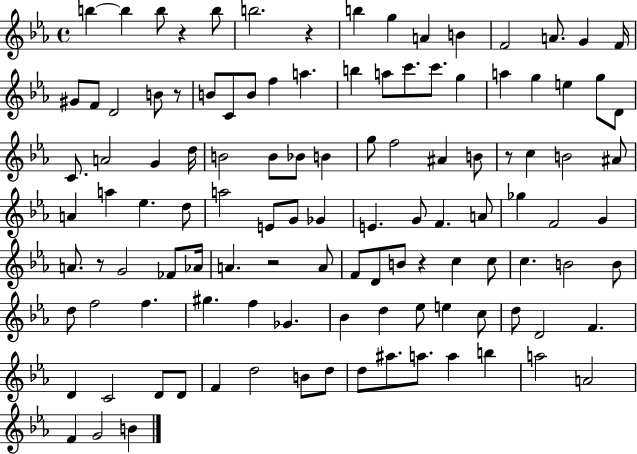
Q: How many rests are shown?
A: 7